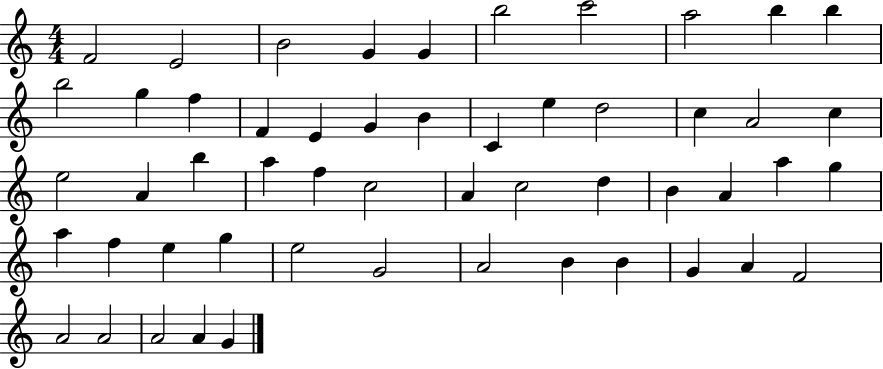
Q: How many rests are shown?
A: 0